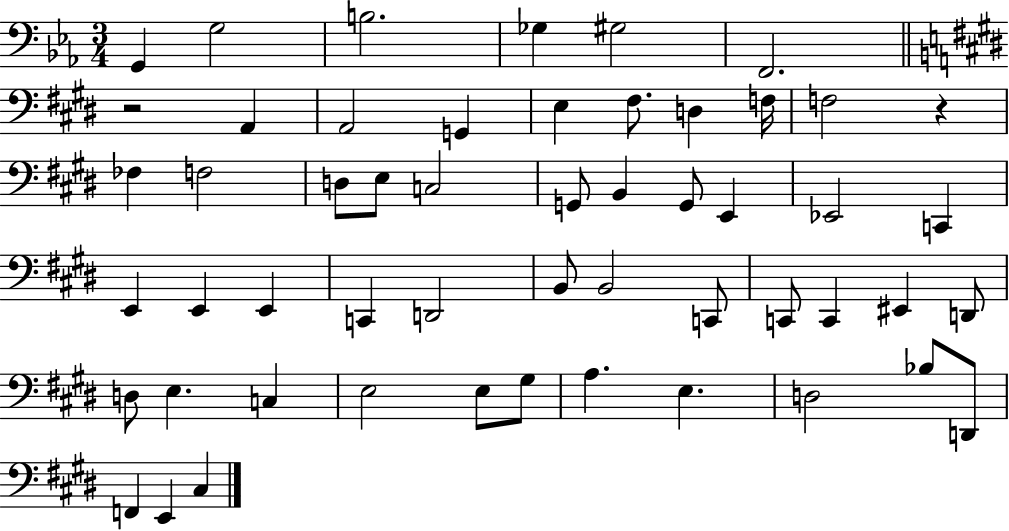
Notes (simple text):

G2/q G3/h B3/h. Gb3/q G#3/h F2/h. R/h A2/q A2/h G2/q E3/q F#3/e. D3/q F3/s F3/h R/q Fb3/q F3/h D3/e E3/e C3/h G2/e B2/q G2/e E2/q Eb2/h C2/q E2/q E2/q E2/q C2/q D2/h B2/e B2/h C2/e C2/e C2/q E#2/q D2/e D3/e E3/q. C3/q E3/h E3/e G#3/e A3/q. E3/q. D3/h Bb3/e D2/e F2/q E2/q C#3/q